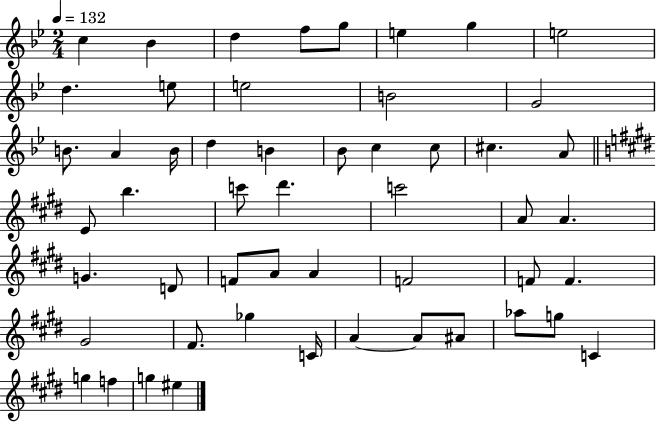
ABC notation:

X:1
T:
M:2/4
L:1/8
Q:1/4=132
K:Bb
c2 B2 | d2 f g | =e2 g2 | =e4 |
d3 =e | =e4 | =B4 | G4 |
=B3/2 A2 =B/2 | d2 =B2 | B c2 c | ^c3 A ||
K:E
E b3 | =c' d'3 | =c'4 | A A3 |
=G3 =D | =F A A2 | =F4 | =F =F3 |
G4 | F3/2 _g2 =C/2 | A2- A ^A | _a =g =C2 |
=g2 =f2 | =g2 ^e2 |]